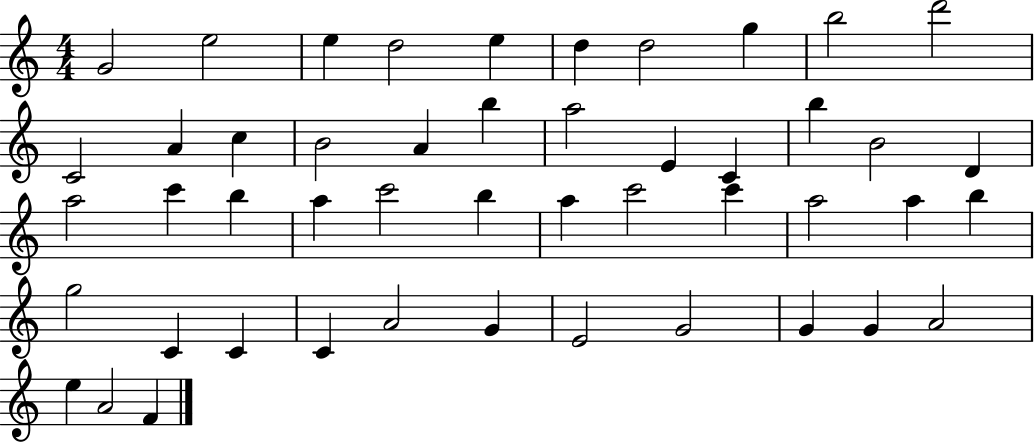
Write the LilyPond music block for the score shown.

{
  \clef treble
  \numericTimeSignature
  \time 4/4
  \key c \major
  g'2 e''2 | e''4 d''2 e''4 | d''4 d''2 g''4 | b''2 d'''2 | \break c'2 a'4 c''4 | b'2 a'4 b''4 | a''2 e'4 c'4 | b''4 b'2 d'4 | \break a''2 c'''4 b''4 | a''4 c'''2 b''4 | a''4 c'''2 c'''4 | a''2 a''4 b''4 | \break g''2 c'4 c'4 | c'4 a'2 g'4 | e'2 g'2 | g'4 g'4 a'2 | \break e''4 a'2 f'4 | \bar "|."
}